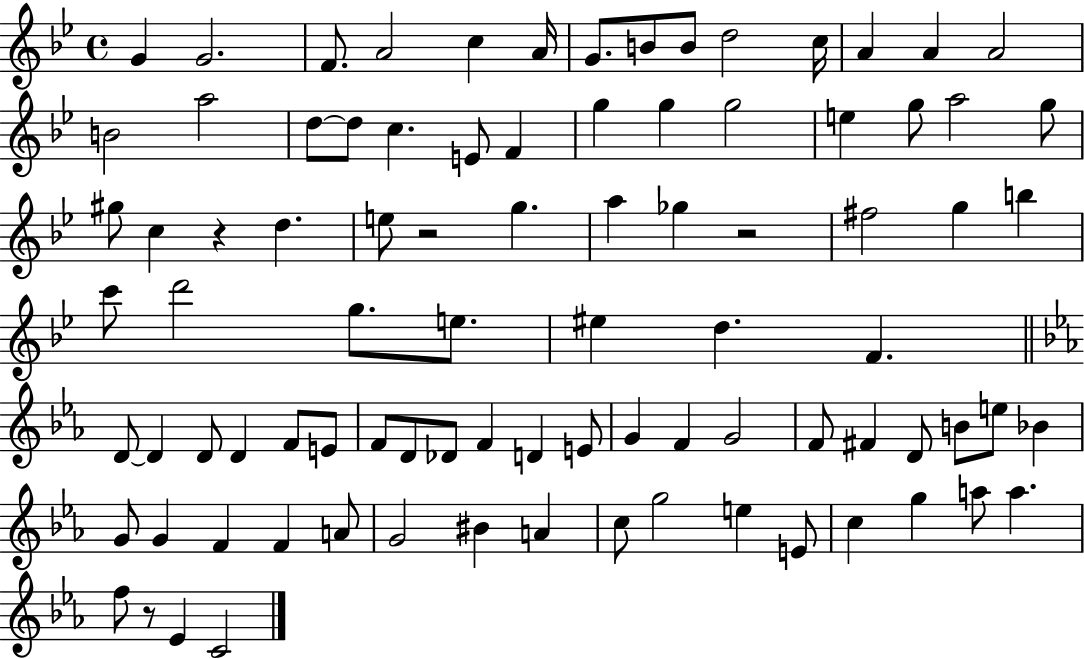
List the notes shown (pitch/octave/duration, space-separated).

G4/q G4/h. F4/e. A4/h C5/q A4/s G4/e. B4/e B4/e D5/h C5/s A4/q A4/q A4/h B4/h A5/h D5/e D5/e C5/q. E4/e F4/q G5/q G5/q G5/h E5/q G5/e A5/h G5/e G#5/e C5/q R/q D5/q. E5/e R/h G5/q. A5/q Gb5/q R/h F#5/h G5/q B5/q C6/e D6/h G5/e. E5/e. E#5/q D5/q. F4/q. D4/e D4/q D4/e D4/q F4/e E4/e F4/e D4/e Db4/e F4/q D4/q E4/e G4/q F4/q G4/h F4/e F#4/q D4/e B4/e E5/e Bb4/q G4/e G4/q F4/q F4/q A4/e G4/h B#4/q A4/q C5/e G5/h E5/q E4/e C5/q G5/q A5/e A5/q. F5/e R/e Eb4/q C4/h